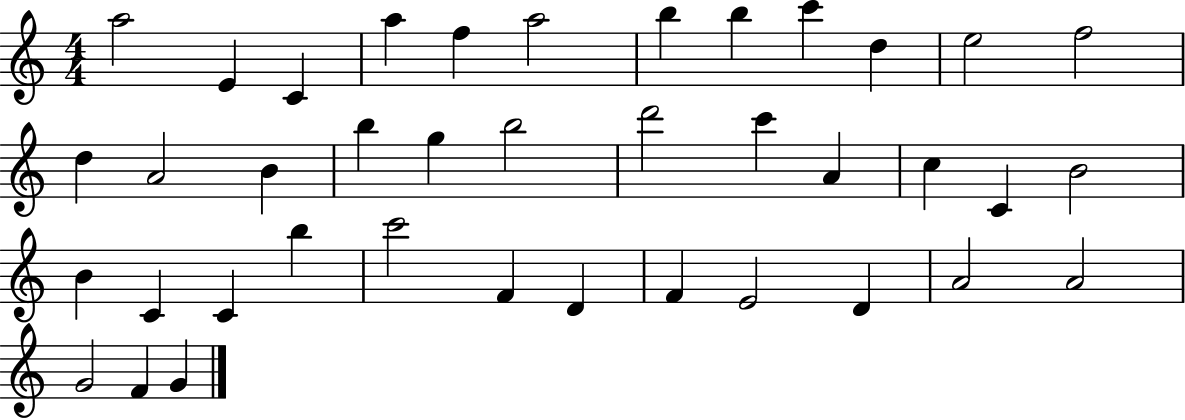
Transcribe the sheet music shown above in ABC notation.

X:1
T:
M:4/4
L:1/8
K:C
a4 E2 C2 | a2 f2 a4 | b2 b2 c'2 d2 | e4 f4 |
d2 A4 B2 | b2 g2 b4 | d'4 c'2 A2 | c2 C2 B4 |
B2 C2 C2 b2 | c'4 F2 D2 | F2 E4 D2 | A4 A4 |
G4 F2 G2 |]